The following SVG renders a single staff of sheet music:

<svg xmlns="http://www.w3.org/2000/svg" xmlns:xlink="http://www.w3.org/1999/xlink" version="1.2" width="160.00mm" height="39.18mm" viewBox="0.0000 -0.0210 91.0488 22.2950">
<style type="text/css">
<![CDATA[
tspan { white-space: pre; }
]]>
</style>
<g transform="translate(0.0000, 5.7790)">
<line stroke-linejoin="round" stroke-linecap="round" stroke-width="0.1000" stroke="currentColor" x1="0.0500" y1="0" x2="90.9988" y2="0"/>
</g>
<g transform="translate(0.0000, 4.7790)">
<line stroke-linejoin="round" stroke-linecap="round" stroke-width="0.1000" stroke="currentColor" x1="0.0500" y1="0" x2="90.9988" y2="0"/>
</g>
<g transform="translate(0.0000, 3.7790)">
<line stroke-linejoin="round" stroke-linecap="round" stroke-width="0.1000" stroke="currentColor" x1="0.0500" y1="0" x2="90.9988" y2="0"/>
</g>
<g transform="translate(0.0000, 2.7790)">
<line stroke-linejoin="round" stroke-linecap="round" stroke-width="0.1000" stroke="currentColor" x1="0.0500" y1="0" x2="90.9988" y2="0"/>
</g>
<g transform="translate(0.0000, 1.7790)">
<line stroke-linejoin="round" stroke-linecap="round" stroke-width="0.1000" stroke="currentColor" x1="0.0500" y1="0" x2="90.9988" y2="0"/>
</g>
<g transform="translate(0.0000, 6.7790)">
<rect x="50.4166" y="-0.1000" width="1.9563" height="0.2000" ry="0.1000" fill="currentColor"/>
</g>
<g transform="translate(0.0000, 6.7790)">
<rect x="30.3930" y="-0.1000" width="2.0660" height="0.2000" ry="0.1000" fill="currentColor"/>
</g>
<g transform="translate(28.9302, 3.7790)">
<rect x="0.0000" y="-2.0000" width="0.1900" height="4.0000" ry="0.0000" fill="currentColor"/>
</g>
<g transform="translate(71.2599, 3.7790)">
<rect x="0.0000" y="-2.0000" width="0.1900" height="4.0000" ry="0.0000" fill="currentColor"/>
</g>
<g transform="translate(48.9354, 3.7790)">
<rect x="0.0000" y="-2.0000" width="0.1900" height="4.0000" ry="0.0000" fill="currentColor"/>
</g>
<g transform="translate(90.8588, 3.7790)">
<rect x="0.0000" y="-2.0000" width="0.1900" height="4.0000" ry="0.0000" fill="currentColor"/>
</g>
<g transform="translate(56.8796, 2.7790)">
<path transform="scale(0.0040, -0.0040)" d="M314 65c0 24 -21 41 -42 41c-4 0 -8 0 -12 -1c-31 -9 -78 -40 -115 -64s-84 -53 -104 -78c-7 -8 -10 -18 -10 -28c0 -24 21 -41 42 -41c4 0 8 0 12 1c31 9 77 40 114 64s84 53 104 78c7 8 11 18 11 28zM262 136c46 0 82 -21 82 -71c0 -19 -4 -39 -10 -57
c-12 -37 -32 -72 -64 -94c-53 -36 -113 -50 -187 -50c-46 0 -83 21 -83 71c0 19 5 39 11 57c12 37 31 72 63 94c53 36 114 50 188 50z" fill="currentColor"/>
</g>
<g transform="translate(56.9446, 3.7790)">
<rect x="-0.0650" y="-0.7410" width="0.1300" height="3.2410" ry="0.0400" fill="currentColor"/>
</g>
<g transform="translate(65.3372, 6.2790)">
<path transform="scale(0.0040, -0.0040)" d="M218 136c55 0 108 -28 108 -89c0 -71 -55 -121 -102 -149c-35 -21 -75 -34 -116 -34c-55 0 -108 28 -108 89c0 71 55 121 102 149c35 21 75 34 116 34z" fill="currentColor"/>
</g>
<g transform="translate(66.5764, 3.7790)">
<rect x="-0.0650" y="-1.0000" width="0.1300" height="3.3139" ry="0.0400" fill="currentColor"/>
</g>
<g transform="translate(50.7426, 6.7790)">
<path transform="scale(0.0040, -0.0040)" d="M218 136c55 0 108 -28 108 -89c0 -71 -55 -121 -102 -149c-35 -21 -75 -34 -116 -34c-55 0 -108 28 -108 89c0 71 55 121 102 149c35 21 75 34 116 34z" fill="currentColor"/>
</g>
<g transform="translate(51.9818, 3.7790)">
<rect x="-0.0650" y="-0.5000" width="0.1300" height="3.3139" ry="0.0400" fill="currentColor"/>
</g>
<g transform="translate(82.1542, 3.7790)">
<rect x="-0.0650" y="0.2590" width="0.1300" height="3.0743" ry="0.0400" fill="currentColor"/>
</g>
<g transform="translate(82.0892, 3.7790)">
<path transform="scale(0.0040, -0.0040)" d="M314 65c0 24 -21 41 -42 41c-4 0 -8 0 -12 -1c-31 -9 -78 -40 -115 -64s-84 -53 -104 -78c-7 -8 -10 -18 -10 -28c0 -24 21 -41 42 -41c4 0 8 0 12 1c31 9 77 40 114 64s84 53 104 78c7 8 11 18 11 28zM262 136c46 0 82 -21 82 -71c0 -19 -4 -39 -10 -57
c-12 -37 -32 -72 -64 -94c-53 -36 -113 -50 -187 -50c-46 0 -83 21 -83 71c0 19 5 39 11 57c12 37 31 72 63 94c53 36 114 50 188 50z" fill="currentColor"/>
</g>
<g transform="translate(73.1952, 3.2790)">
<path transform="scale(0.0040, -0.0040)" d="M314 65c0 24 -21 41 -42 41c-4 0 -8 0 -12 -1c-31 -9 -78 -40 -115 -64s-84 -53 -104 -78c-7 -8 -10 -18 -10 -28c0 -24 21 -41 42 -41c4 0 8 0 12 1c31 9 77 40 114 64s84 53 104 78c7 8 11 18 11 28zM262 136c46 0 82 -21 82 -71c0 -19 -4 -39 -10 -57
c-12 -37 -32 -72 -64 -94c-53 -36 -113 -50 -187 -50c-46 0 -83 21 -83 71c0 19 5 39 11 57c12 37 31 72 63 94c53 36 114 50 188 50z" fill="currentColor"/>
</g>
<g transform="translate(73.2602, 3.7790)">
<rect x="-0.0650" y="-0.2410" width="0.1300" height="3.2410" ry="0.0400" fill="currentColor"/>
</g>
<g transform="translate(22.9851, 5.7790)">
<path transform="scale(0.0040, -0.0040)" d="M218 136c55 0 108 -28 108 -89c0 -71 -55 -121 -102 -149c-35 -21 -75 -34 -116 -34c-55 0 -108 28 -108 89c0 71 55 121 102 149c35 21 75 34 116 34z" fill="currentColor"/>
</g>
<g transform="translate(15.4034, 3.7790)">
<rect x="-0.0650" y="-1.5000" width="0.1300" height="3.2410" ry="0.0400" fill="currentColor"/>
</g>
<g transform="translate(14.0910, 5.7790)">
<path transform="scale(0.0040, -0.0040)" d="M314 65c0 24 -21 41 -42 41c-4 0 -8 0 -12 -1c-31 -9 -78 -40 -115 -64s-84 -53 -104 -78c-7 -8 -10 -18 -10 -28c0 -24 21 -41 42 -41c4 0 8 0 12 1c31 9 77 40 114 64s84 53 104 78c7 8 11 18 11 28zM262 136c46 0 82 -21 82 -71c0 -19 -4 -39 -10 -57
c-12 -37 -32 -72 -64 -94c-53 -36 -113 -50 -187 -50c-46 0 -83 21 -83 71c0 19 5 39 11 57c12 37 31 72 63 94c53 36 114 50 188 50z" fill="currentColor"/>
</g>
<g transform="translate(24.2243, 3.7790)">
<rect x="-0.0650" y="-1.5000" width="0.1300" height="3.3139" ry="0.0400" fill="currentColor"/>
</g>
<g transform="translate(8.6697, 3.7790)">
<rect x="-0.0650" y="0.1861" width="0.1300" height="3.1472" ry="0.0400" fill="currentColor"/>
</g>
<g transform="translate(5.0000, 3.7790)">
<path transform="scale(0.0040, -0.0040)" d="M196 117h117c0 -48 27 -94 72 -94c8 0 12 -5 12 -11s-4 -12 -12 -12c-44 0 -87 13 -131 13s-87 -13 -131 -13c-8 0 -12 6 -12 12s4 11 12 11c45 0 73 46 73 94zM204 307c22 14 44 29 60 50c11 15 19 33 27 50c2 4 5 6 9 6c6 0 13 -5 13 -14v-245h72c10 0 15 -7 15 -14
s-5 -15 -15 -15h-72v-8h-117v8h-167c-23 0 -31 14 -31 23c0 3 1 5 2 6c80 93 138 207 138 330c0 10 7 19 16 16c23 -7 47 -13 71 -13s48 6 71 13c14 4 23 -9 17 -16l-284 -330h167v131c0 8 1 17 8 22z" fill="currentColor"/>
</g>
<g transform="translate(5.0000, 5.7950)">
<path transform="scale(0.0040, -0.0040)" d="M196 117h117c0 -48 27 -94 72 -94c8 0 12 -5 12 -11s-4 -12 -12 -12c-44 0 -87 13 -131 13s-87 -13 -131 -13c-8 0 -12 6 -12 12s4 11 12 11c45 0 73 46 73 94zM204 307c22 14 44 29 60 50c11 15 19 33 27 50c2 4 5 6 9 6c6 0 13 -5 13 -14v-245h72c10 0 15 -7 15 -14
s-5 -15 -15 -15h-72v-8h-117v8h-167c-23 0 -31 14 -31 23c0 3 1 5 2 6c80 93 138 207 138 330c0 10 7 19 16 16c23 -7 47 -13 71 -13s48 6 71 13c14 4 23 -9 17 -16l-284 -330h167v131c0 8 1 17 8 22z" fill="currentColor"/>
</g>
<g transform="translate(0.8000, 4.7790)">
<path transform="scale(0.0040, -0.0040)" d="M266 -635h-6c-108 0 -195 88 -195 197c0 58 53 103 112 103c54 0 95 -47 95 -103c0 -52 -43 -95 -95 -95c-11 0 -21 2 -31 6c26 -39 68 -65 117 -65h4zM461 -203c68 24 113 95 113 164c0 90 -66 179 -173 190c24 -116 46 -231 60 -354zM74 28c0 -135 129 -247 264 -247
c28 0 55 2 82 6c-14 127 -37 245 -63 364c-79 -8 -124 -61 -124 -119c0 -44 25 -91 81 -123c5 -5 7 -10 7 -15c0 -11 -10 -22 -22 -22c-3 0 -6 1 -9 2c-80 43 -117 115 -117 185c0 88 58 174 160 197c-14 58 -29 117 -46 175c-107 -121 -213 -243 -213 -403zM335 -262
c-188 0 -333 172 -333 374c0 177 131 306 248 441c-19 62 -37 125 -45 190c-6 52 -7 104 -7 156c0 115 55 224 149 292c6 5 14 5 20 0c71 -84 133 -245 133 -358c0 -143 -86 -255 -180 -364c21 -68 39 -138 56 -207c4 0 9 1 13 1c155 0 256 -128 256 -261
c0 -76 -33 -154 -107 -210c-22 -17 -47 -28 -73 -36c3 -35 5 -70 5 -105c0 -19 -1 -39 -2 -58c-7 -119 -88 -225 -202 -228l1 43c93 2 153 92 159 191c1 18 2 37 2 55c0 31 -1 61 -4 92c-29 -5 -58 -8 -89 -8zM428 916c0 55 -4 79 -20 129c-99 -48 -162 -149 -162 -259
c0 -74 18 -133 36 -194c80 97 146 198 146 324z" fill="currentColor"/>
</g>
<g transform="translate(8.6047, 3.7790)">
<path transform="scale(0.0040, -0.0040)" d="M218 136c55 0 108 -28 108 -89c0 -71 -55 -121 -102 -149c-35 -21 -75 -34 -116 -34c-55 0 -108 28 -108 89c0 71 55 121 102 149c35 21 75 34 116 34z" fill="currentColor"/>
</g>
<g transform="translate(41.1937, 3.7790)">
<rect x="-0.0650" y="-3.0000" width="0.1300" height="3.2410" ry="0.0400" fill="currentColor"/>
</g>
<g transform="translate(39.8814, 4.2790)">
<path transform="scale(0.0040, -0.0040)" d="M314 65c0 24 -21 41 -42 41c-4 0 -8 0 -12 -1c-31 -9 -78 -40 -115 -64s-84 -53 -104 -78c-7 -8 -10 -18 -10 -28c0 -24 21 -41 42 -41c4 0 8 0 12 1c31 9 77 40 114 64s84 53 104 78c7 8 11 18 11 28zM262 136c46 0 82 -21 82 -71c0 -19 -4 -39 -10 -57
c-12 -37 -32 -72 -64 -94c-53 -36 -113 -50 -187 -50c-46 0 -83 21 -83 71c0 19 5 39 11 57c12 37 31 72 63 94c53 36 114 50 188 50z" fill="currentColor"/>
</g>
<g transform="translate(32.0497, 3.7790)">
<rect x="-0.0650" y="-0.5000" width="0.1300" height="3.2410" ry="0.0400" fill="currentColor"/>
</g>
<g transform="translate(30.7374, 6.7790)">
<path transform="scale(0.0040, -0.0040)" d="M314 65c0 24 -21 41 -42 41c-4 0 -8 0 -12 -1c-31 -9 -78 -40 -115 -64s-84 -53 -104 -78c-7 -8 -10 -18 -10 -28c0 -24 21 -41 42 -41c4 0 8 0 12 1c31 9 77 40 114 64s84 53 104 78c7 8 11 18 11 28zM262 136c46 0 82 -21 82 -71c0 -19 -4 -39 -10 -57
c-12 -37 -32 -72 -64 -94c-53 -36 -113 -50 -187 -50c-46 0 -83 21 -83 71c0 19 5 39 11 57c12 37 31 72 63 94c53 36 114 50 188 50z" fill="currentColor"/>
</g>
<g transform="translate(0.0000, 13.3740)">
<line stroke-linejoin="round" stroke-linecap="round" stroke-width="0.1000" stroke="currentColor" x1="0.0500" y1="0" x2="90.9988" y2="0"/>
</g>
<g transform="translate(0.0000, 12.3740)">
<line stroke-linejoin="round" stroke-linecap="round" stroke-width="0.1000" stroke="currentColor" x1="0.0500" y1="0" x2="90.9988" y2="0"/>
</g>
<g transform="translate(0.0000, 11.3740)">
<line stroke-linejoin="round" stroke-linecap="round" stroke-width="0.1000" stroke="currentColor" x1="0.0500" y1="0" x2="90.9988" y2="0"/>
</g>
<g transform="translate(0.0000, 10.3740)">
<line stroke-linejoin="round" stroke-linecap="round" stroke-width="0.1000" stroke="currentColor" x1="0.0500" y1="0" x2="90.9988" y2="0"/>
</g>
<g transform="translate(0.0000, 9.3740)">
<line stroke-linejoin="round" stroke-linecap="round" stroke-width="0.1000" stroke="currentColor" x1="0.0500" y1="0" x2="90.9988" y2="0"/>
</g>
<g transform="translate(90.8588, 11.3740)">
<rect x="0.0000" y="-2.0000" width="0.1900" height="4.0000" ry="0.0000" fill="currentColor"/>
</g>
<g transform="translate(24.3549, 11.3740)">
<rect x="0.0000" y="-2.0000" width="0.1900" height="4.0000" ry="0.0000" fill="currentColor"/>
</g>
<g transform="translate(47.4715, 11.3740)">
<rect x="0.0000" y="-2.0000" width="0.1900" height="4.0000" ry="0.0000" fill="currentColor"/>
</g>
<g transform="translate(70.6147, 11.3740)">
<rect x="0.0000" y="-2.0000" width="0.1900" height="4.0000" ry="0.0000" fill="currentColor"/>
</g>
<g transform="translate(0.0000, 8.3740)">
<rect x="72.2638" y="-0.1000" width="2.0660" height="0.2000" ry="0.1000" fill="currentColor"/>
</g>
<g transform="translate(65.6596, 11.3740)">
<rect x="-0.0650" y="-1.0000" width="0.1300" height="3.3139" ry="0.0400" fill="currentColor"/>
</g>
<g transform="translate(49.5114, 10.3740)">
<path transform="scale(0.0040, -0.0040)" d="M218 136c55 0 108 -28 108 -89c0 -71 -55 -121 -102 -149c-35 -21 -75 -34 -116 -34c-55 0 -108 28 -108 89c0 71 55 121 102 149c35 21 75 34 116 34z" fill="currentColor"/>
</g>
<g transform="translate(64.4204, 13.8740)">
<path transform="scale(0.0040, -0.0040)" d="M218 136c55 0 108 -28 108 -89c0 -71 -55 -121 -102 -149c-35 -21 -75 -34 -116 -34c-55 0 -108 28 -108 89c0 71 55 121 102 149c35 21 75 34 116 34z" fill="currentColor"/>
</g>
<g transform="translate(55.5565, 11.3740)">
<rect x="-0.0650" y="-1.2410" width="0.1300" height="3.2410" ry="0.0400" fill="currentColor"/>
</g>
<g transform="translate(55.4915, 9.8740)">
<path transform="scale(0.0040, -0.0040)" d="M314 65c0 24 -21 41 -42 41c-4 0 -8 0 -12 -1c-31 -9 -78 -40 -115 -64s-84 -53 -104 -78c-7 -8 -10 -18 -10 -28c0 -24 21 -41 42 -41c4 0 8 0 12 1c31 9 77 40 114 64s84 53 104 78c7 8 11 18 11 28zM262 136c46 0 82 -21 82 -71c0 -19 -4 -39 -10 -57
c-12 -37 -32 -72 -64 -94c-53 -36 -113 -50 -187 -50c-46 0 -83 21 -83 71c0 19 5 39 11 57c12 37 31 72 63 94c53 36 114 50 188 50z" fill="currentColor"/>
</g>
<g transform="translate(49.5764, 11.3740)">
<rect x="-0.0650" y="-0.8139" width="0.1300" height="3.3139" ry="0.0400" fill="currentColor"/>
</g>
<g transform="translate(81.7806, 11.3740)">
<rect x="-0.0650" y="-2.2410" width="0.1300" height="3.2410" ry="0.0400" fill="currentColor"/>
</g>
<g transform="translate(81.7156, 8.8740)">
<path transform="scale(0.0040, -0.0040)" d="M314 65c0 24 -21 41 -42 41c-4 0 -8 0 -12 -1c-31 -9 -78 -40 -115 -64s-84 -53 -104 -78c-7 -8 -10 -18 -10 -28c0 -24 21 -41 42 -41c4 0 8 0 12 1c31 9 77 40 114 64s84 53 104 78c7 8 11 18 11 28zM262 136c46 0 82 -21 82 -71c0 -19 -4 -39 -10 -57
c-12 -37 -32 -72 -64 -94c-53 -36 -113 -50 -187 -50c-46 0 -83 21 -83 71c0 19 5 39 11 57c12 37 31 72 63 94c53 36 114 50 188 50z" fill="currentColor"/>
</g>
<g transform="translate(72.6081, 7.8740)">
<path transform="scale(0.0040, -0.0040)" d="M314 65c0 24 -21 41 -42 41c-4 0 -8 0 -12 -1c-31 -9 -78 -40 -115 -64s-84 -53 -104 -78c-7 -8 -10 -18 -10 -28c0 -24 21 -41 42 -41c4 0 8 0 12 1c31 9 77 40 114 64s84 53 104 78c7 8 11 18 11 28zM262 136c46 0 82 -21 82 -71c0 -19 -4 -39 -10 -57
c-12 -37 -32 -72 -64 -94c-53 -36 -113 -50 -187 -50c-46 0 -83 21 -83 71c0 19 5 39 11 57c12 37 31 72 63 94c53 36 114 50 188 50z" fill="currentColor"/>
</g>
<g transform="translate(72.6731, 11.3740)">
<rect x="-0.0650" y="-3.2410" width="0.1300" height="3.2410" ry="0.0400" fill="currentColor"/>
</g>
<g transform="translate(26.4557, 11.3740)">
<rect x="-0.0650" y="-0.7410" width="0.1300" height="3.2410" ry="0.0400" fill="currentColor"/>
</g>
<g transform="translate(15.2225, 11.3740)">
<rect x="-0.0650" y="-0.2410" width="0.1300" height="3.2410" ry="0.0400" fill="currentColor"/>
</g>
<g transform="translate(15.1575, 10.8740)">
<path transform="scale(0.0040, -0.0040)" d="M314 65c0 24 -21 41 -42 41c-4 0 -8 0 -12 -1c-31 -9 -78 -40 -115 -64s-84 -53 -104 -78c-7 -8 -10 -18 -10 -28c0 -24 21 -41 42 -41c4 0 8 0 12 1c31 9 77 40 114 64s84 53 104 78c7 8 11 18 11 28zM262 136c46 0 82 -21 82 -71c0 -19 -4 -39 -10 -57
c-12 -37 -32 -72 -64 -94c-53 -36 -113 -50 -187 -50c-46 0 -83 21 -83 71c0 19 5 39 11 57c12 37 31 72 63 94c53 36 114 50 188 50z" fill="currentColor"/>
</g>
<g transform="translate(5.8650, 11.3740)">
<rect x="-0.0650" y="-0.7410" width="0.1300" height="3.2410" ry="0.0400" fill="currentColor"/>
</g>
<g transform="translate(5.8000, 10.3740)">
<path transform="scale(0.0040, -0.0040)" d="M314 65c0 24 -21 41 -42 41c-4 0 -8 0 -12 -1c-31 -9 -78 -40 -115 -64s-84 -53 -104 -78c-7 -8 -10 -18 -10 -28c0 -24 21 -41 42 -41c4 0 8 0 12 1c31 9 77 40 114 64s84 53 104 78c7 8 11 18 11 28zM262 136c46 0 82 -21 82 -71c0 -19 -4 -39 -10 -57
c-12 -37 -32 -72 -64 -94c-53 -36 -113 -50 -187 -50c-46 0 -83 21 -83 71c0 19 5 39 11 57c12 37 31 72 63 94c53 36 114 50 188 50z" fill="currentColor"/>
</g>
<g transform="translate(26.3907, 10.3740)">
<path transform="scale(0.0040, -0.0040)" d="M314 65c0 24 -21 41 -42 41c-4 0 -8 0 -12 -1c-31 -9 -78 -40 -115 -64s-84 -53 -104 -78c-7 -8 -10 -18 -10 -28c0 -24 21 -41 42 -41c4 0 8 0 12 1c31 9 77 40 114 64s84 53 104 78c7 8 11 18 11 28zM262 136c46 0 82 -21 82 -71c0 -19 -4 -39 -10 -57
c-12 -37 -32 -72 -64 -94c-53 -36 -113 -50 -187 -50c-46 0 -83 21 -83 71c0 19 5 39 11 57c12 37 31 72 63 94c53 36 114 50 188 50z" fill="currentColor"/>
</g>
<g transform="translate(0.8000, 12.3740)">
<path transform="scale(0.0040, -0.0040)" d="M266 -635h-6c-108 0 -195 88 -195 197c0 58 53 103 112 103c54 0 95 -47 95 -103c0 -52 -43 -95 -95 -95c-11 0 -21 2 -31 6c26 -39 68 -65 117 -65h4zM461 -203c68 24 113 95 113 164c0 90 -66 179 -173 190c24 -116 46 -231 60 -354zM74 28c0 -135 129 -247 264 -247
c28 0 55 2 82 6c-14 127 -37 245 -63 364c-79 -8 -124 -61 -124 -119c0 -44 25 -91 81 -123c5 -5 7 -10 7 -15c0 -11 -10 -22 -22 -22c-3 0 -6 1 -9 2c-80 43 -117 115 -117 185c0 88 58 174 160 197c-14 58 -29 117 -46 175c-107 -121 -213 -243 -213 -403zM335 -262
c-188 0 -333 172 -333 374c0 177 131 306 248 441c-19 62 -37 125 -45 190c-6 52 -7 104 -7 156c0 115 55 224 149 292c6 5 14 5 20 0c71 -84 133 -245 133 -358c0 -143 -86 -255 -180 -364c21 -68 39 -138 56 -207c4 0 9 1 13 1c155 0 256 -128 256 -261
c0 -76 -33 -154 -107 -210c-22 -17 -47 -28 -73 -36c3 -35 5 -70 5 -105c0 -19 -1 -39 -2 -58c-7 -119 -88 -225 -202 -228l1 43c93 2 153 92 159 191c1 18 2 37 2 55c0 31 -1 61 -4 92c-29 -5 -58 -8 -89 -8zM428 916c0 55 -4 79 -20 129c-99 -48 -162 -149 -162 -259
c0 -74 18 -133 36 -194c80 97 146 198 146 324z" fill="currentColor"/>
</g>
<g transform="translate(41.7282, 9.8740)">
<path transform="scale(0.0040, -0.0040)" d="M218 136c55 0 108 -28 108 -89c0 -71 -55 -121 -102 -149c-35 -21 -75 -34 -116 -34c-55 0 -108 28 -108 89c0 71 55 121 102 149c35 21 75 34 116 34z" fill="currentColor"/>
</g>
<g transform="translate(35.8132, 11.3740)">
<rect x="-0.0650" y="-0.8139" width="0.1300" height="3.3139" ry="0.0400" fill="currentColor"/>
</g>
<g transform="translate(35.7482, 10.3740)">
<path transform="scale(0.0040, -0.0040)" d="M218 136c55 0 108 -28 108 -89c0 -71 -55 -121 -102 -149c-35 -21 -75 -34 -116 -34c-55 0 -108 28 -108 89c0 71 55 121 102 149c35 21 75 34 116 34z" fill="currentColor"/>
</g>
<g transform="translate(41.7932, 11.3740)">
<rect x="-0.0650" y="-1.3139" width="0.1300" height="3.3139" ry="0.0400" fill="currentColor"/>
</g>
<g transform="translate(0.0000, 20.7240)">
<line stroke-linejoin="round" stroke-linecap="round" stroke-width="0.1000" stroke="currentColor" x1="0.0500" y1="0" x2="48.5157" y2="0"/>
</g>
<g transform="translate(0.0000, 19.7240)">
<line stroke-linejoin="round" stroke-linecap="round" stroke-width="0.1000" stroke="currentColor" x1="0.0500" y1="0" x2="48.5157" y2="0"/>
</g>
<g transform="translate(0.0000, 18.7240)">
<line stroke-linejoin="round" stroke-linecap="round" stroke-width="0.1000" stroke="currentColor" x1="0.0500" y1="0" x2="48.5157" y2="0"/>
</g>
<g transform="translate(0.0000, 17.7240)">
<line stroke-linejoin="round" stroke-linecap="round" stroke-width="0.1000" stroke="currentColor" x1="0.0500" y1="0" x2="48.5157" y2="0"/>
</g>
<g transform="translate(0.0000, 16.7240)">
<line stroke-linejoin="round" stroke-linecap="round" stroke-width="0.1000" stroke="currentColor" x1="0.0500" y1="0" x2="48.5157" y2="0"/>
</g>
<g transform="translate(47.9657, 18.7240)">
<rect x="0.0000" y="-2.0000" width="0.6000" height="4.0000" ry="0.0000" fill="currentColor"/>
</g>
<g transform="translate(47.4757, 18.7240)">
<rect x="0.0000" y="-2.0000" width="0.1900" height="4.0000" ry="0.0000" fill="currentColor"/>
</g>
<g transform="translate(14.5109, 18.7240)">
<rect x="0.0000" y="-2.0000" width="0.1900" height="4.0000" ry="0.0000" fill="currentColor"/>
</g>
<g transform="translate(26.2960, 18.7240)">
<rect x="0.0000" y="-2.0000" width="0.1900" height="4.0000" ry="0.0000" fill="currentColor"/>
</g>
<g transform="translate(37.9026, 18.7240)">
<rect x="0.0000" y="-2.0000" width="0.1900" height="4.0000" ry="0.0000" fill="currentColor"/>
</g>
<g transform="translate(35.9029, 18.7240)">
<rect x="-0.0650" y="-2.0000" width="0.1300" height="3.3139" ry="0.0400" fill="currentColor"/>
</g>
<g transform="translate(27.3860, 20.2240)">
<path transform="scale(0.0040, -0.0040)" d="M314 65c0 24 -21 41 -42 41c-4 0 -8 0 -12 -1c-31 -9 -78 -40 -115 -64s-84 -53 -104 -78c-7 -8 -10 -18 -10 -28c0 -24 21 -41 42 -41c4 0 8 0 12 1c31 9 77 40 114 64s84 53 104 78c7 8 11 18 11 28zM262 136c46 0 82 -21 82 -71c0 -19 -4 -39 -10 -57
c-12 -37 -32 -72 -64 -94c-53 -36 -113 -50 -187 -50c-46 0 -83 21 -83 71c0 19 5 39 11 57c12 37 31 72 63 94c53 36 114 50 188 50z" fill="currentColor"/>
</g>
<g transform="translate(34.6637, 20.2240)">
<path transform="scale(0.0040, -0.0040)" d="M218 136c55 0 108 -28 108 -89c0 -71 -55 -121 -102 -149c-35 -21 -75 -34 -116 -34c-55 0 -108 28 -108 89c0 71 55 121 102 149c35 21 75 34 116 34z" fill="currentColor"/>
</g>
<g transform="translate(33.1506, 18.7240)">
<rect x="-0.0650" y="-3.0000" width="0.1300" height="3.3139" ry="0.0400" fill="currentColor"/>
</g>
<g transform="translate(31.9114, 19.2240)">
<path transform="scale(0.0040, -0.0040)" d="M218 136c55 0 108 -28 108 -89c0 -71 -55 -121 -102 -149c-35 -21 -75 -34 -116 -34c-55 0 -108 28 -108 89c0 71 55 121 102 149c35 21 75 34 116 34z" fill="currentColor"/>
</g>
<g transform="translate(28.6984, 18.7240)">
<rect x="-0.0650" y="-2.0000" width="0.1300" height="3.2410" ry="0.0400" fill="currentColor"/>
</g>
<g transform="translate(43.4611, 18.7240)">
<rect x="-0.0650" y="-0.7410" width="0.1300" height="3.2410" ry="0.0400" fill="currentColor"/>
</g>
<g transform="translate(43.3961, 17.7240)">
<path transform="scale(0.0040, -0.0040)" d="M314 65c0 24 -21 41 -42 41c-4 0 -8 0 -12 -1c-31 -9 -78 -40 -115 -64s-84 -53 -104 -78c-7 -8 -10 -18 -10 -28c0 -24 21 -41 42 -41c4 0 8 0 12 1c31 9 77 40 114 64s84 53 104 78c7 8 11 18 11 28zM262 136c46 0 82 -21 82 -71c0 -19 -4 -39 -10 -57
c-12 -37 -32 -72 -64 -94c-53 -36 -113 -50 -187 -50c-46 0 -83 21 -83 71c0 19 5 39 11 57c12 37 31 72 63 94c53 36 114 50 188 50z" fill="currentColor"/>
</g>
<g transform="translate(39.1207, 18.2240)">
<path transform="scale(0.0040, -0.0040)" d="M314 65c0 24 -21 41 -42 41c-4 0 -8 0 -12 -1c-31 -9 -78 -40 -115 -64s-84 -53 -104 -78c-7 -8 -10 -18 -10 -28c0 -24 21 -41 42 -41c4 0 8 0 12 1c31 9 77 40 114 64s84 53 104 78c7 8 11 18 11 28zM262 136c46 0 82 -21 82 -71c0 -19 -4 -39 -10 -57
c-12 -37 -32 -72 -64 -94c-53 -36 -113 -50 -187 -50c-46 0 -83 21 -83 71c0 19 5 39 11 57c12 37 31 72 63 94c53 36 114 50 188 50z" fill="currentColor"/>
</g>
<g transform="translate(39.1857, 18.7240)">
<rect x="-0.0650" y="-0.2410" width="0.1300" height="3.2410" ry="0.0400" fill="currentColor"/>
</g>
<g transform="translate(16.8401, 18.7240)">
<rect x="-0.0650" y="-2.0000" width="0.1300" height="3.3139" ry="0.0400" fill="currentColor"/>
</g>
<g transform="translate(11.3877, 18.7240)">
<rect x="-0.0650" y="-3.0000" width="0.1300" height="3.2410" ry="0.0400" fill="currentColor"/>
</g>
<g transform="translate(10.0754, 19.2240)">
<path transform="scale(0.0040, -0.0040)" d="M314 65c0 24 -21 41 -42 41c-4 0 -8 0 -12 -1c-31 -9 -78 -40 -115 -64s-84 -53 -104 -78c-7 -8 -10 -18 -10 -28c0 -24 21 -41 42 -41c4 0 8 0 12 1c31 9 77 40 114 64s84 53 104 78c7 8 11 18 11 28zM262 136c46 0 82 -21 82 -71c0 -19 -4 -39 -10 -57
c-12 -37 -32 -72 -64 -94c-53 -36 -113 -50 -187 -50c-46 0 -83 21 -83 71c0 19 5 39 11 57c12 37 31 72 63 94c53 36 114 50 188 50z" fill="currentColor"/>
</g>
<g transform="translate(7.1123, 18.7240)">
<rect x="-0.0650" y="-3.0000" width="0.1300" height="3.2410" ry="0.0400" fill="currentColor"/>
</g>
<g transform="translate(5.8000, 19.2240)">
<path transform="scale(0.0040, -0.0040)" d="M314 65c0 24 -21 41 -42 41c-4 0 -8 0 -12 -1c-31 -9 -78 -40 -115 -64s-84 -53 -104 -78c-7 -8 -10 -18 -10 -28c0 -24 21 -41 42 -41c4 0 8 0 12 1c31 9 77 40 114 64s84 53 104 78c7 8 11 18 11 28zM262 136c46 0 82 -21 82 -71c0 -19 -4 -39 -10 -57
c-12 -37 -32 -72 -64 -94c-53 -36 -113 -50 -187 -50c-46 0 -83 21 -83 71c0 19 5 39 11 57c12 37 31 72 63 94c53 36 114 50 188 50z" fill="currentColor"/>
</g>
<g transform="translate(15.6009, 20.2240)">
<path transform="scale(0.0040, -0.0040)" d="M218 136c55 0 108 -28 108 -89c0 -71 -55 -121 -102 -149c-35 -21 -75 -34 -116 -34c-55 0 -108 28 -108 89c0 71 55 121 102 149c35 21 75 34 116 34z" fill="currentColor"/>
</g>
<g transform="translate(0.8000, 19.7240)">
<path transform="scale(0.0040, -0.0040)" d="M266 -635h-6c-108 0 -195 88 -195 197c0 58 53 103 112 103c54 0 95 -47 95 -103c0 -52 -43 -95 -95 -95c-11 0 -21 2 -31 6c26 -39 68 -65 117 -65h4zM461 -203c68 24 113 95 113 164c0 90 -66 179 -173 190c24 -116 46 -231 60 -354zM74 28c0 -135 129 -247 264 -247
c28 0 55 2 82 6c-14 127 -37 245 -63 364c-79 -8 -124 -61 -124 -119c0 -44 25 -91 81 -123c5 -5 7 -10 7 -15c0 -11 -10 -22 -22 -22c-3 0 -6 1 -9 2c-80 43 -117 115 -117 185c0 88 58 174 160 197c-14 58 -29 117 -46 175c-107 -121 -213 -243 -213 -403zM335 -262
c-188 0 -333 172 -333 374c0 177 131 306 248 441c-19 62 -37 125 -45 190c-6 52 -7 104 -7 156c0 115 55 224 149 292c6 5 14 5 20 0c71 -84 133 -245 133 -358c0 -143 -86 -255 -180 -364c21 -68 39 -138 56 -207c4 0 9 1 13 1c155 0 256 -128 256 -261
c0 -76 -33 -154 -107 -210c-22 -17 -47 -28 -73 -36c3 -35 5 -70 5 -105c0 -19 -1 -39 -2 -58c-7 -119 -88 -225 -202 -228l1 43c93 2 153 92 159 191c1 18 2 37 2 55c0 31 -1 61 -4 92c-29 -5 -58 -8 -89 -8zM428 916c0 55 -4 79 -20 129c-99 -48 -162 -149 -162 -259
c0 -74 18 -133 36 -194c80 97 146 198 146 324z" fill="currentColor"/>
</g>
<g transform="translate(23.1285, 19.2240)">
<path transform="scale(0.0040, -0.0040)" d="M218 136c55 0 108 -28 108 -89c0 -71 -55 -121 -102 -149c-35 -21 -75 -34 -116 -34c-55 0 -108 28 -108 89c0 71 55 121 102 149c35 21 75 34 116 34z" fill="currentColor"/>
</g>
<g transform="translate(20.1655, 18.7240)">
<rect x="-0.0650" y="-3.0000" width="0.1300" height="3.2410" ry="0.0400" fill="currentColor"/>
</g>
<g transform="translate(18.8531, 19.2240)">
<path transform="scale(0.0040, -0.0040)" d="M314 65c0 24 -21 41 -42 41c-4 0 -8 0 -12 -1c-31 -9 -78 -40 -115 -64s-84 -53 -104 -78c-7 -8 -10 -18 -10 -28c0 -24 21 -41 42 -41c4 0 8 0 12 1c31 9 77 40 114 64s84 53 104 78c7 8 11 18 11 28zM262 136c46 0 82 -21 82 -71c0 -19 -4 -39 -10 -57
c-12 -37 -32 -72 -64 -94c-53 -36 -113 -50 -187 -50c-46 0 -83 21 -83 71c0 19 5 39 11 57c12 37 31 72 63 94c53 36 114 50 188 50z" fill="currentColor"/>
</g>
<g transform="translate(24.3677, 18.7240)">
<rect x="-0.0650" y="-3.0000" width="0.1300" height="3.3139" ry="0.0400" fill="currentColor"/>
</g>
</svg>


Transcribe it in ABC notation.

X:1
T:
M:4/4
L:1/8
K:C
B2 E4 E2 | C4 A4 | C2 d4 D2 | c4 B4 |
d4 c4 | d4 d2 e2 | d2 e4 D2 | b4 g4 |
A4 A4 | F2 A4 A2 | F4 A2 F2 | c4 d4 |]